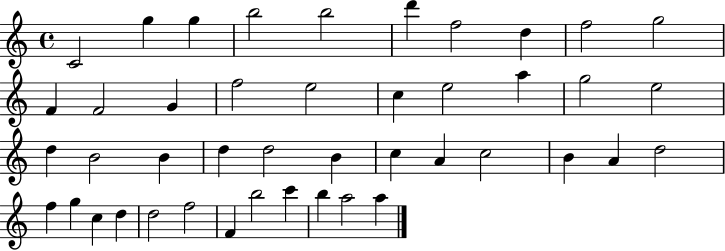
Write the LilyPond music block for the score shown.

{
  \clef treble
  \time 4/4
  \defaultTimeSignature
  \key c \major
  c'2 g''4 g''4 | b''2 b''2 | d'''4 f''2 d''4 | f''2 g''2 | \break f'4 f'2 g'4 | f''2 e''2 | c''4 e''2 a''4 | g''2 e''2 | \break d''4 b'2 b'4 | d''4 d''2 b'4 | c''4 a'4 c''2 | b'4 a'4 d''2 | \break f''4 g''4 c''4 d''4 | d''2 f''2 | f'4 b''2 c'''4 | b''4 a''2 a''4 | \break \bar "|."
}